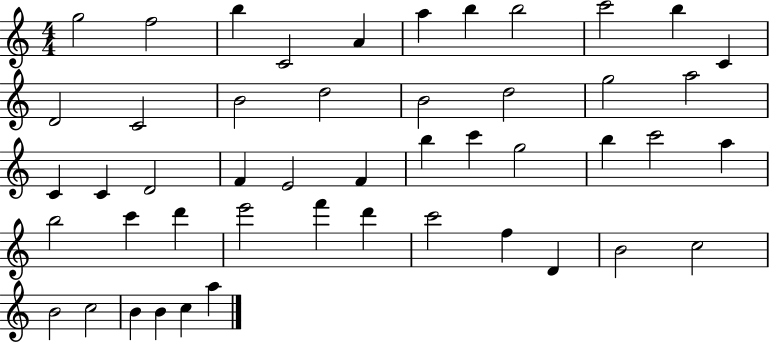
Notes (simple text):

G5/h F5/h B5/q C4/h A4/q A5/q B5/q B5/h C6/h B5/q C4/q D4/h C4/h B4/h D5/h B4/h D5/h G5/h A5/h C4/q C4/q D4/h F4/q E4/h F4/q B5/q C6/q G5/h B5/q C6/h A5/q B5/h C6/q D6/q E6/h F6/q D6/q C6/h F5/q D4/q B4/h C5/h B4/h C5/h B4/q B4/q C5/q A5/q